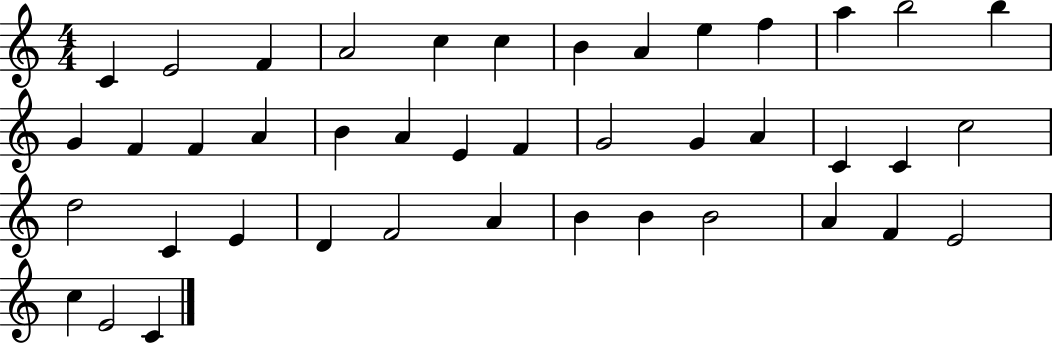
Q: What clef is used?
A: treble